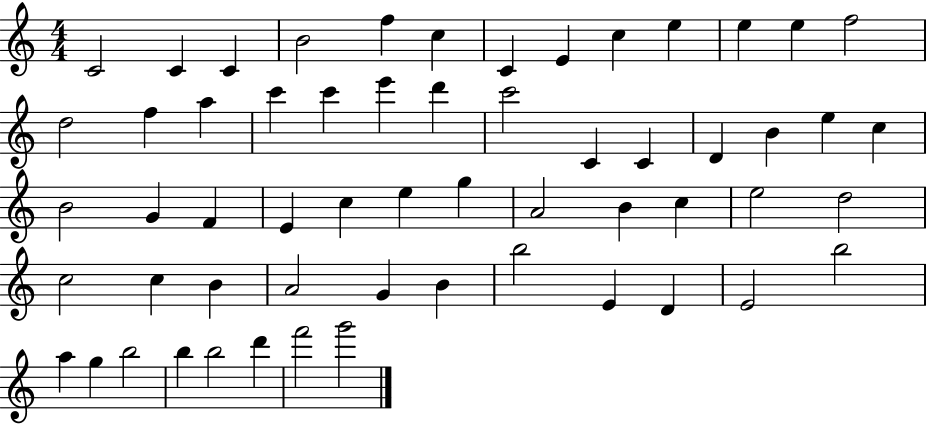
{
  \clef treble
  \numericTimeSignature
  \time 4/4
  \key c \major
  c'2 c'4 c'4 | b'2 f''4 c''4 | c'4 e'4 c''4 e''4 | e''4 e''4 f''2 | \break d''2 f''4 a''4 | c'''4 c'''4 e'''4 d'''4 | c'''2 c'4 c'4 | d'4 b'4 e''4 c''4 | \break b'2 g'4 f'4 | e'4 c''4 e''4 g''4 | a'2 b'4 c''4 | e''2 d''2 | \break c''2 c''4 b'4 | a'2 g'4 b'4 | b''2 e'4 d'4 | e'2 b''2 | \break a''4 g''4 b''2 | b''4 b''2 d'''4 | f'''2 g'''2 | \bar "|."
}